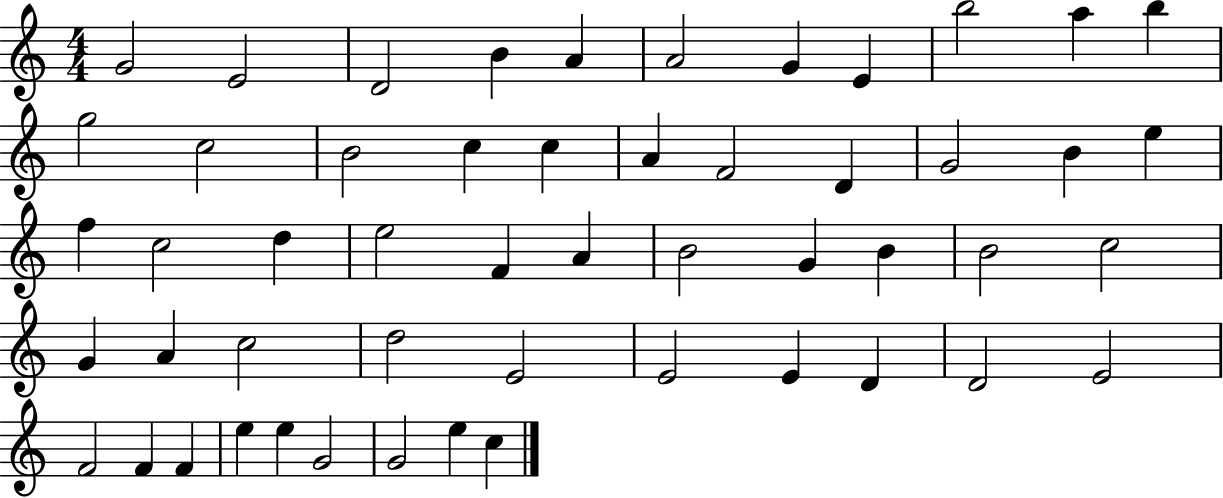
X:1
T:
M:4/4
L:1/8
K:C
G4 E4 | D4 B2 A2 | A4 G2 E2 | b4 a2 b2 |
g4 c4 | B4 c2 c2 | A2 F4 D2 | G4 B2 e2 |
f2 c4 d2 | e4 F2 A2 | B4 G2 B2 | B4 c4 |
G2 A2 c4 | d4 E4 | E4 E2 D2 | D4 E4 |
F4 F2 F2 | e2 e2 G4 | G4 e2 c2 |]